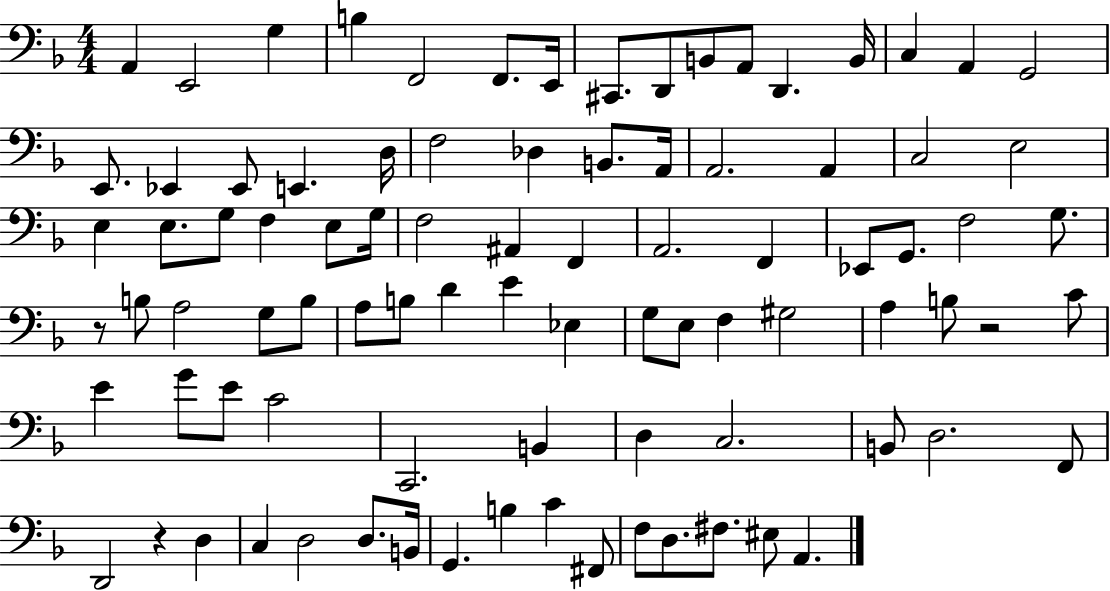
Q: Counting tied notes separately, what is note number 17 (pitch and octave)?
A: E2